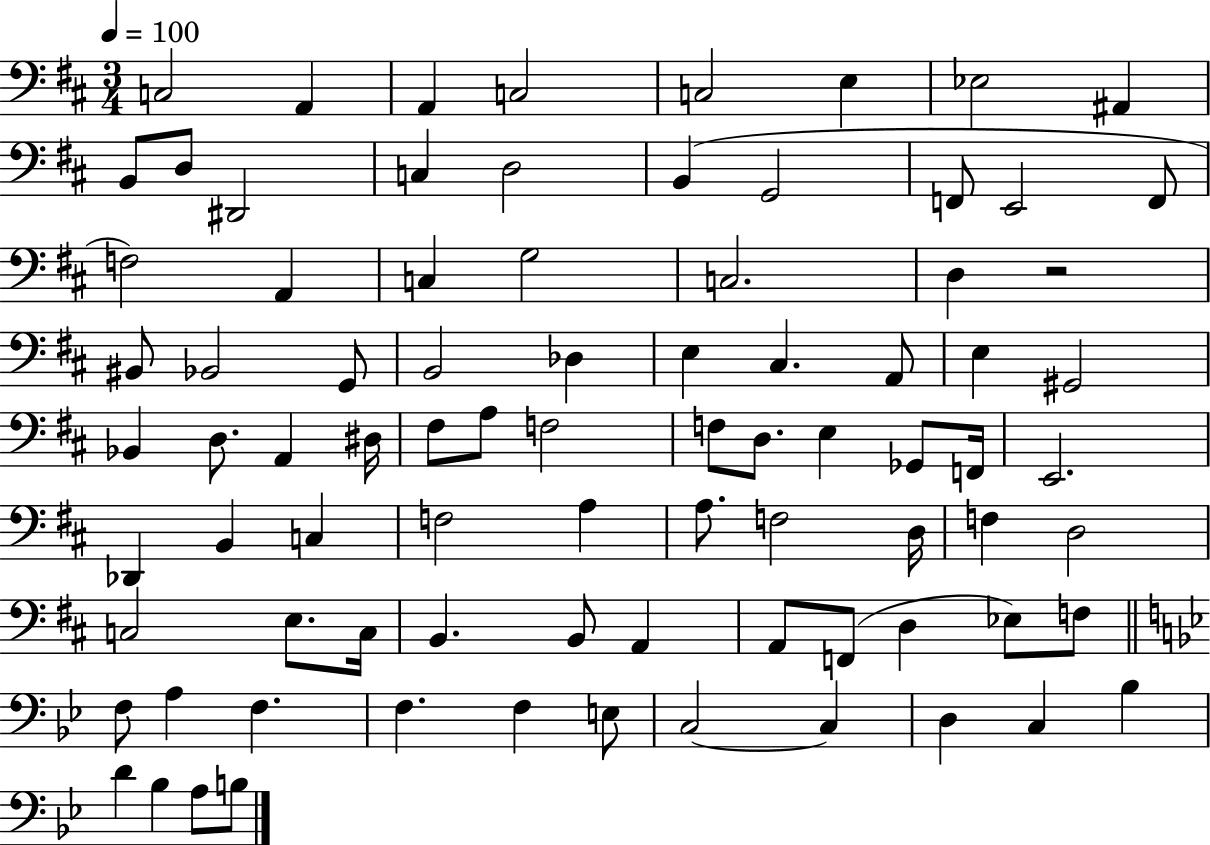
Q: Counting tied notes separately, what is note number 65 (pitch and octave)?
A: F2